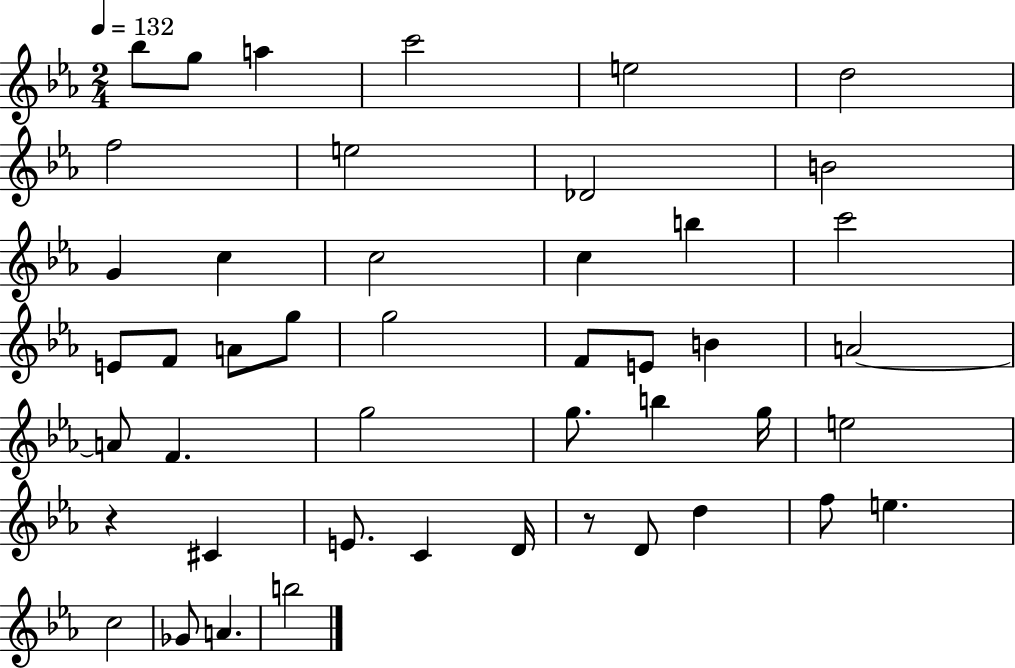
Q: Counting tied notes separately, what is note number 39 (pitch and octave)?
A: F5